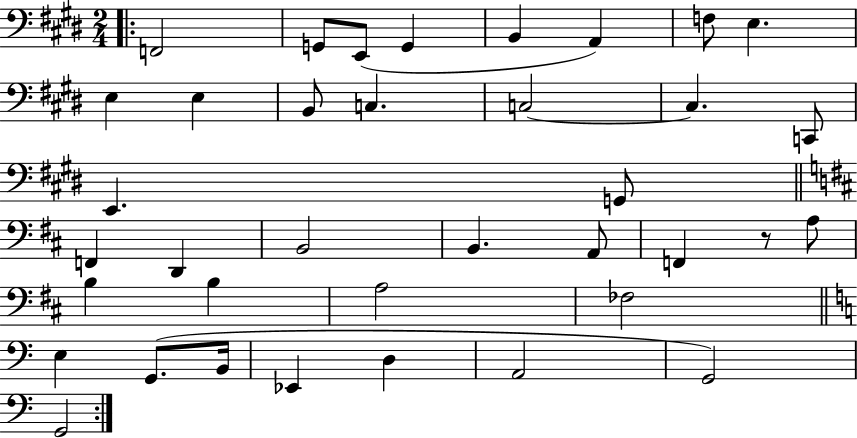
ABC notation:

X:1
T:
M:2/4
L:1/8
K:E clef=bass
|: =F,,4 | =G,, (E,, =G,,2 | B,,2 A,,2) | =F, E,3 |
E,2 E,2 | B,, =C,3 | =C,4- | =C,3 =C,, |
E,,3 =G,, ||
K:D clef=bass
=F,,2 D,,2 | B,,4 | B,,3 A,, | =F,,2 z A, |
B,2 B,2 | A,4 | _F,4 ||
K:C clef=bass
E,2 (G,,3/2 B,,/2 | _E,,2 D,2 | A,,4 | G,,4) |
G,,4 :|